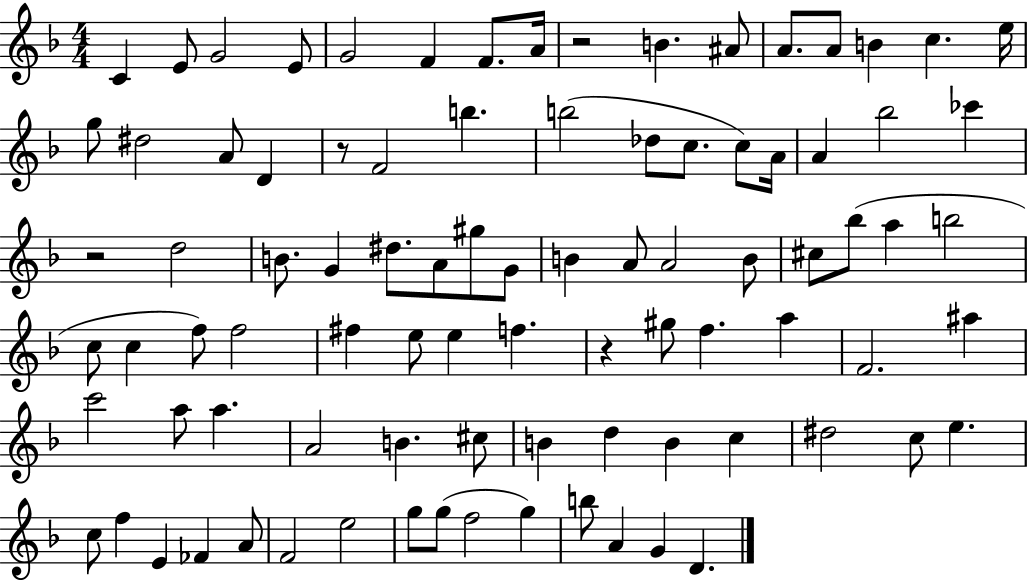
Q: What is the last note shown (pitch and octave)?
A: D4